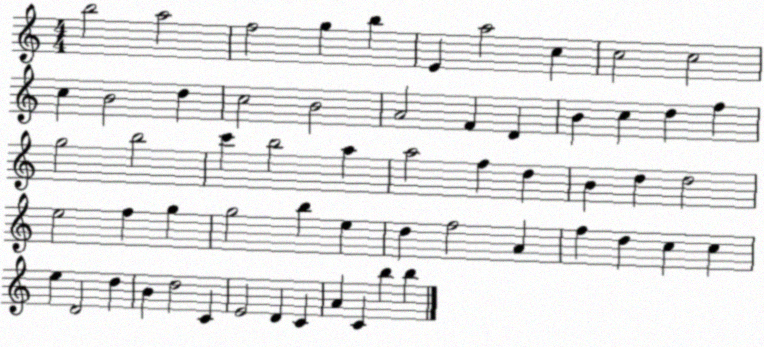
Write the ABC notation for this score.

X:1
T:
M:4/4
L:1/8
K:C
b4 a4 | f4 g2 b2 | E2 a4 c2 | c4 c4 |
c2 B4 d2 | c4 B4 | A4 F2 D2 | B2 c2 d2 f2 |
g4 b4 | c'2 b4 a2 | a4 f2 d2 | B2 d2 d4 |
e4 f2 g2 | g4 b2 e2 | d2 f4 A2 | f2 d2 c2 c2 |
e2 D4 d2 | B2 d4 C2 | E4 D2 C2 | A2 C2 b2 b2 |]